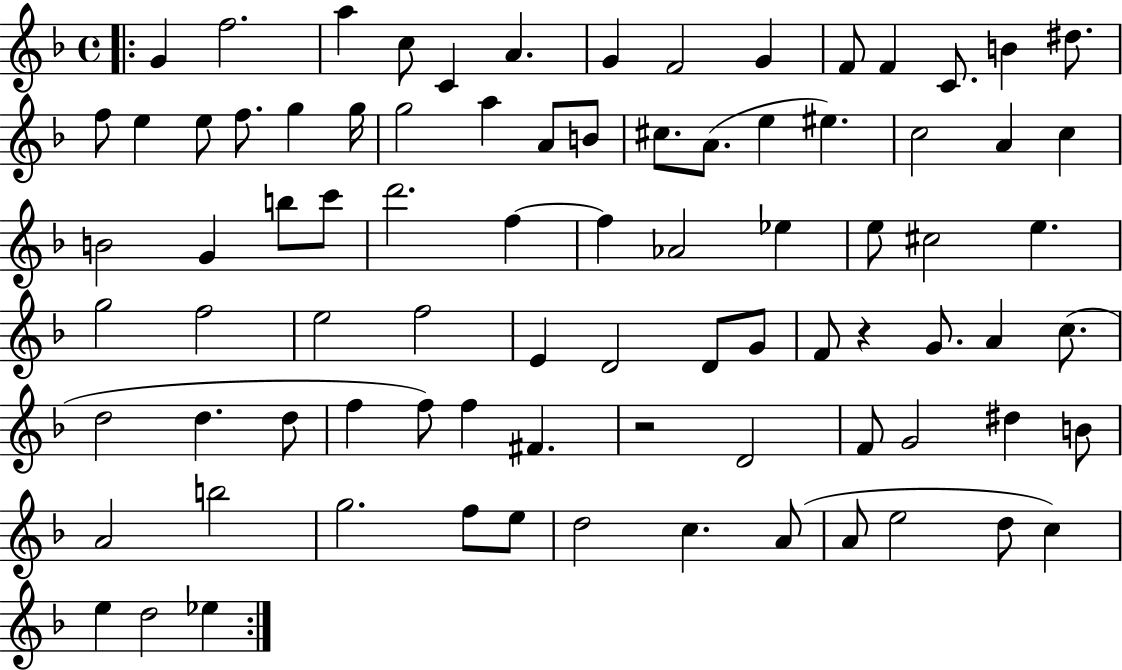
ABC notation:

X:1
T:
M:C
L:1/8
K:F
|: G2 f6 | a2 c C2 A3 | G2 F4 G2 | F F2 C3/2 =B2 ^d3/2 |
f e2 e f3/2 g2 g/2 | g4 a2 A =B | ^c3/2 (A3/2 e2 ^e3) | c4 A2 c2 |
=B4 G2 =b c' | d'6 f2- | f2 _A4 _e2 | e ^c4 e3 |
g4 f4 | e4 f4 | E2 D4 D G | F z2 G3/2 A2 (c3/2 |
d4 d3 d | f2 f) f2 ^F3 | z4 D4 | F G4 ^d2 =B |
A4 =b4 | g6 f e | d4 c3 (A | A e4 d c2) |
e2 d4 _e2 :|